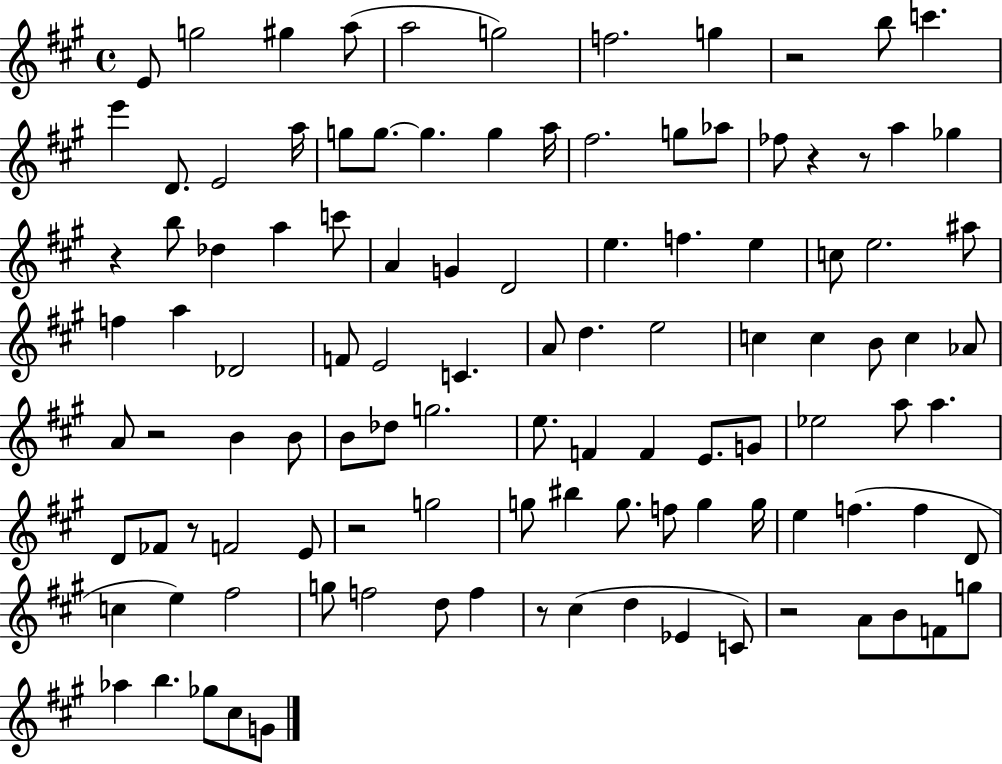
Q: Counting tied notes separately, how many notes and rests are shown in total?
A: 110